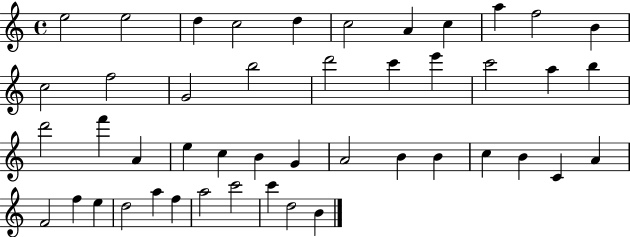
E5/h E5/h D5/q C5/h D5/q C5/h A4/q C5/q A5/q F5/h B4/q C5/h F5/h G4/h B5/h D6/h C6/q E6/q C6/h A5/q B5/q D6/h F6/q A4/q E5/q C5/q B4/q G4/q A4/h B4/q B4/q C5/q B4/q C4/q A4/q F4/h F5/q E5/q D5/h A5/q F5/q A5/h C6/h C6/q D5/h B4/q